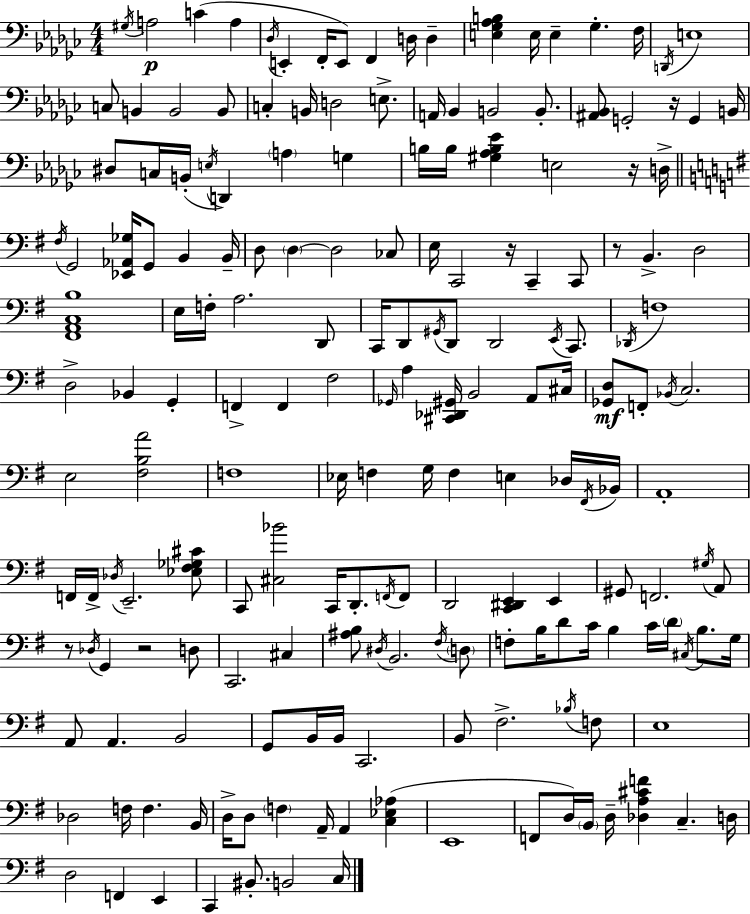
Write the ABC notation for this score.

X:1
T:
M:4/4
L:1/8
K:Ebm clef=bass
{/^G,/2} !p!=A,4 (=C2 =A,2 | {/D,/2} .=E,,2 .F,,/2 =E,,) F,,2 =D,/2 !tenuto!=D,2 | [=E,G,A,=B,]2 =E,/2 !tenuto!=E,2 .G,3 F,/2 | {/=D,,/2} =E,8 |
=C, =B,,2 =B,,4 =B,, | .=C,2 =B,,/2 =D,4 !accent!=E,3/2 | =A,,/2 B,,2 =B,,4 .=B,,3/2 | [^A,,B,,] .=G,,4 z/2 =G,,2 =B,,/2 |
^D, =C,/2 (.=B,,/2 {/=E,/2} =D,,2) =A,2 =G,2 | =B,/2 =B,/2 [^G,A,=B,E]2 =E,4 z/2 !accent!=D,/2 ||
K:G clef=bass
{/F,/2} G,,4 [_E,,_A,,_G,]/2 =G,, B,,2 !tenuto!B,,/2 | D, D,2- D,4 _C, | E,/2 C,,4 z/2 !tenuto!C,,2 C,, | z !accent!B,,3 D,4 |
[F,,A,,C,B,]8 | E,/2 .=F,/2 A,6 D,, | C,,/2 D,, {/^G,,/2} D,, D,,4 {/E,,/2} C,,3/2 | {/_D,,/2} =F,8 |
!accent!D,4 _B,,2 .G,,2 | !accent!=F,,2 =F,,2 ^F,4 | {_G,,/2} A,2 [^C,,_D,,^G,,]/2 B,,4 A,, ^C,/2 | !mf![_G,,D,] .=F,, {/_B,,/2} C,6 |
E,4 [F,B,A]4 | =F,8 | _E,/2 =F,2 G,/2 =F,2 =E,2 _D,/2 {/^F,,/2} _B,,/2 | .A,,8 |
=F,,/2 !accent!=F,,/2 {/_D,/2} !tenuto!E,,6 [_E,^F,_G,^C] | C,, [^C,_B]4 =C,,/2 .D,,3/2 {/=F,,/2} =F,, | D,,4 [C,,^D,,E,,]2 E,,2 | ^G,, =F,,6 {/^G,/2} A,, |
z {/_D,/2} G,,2 z4 =D, | C,,6 ^C,2 | [^A,B,] {/^D,/2} B,,6 {/F,/2} =D, | .=F, B,/2 D C/2 B,2 C/2 D/2 {/^C,/2} B,3/2 G,/2 |
A,, A,,3 B,,4 | G,, B,,/2 B,,/2 C,,6 | B,, !accent!F,6 {/_B,/2} =F, | E,8 |
_D,4 =F,/2 =F,3 B,,/2 | !accent!D,/2 D, =F,2 !tenuto!A,,/2 A,,2 ([C,_E,_A,]2 | E,,8 | =F,, D,/2) B,,/2 !tenuto!D,/2 [_D,A,^C=F]2 !tenuto!=C,3 =D,/2 |
D,4 =F,,2 E,,2 | C,,2 .^B,,3/2 =B,,4 C,/2 |]